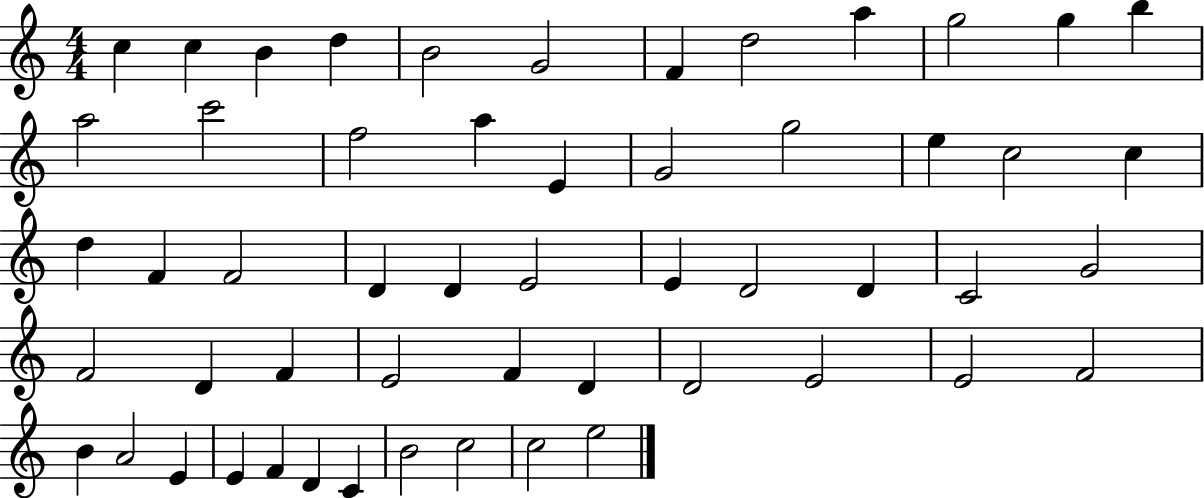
X:1
T:
M:4/4
L:1/8
K:C
c2 c2 B2 d2 | B4 G4 | F2 d4 a2 | g4 g2 b2 |
a4 c'4 | f4 a2 E2 | G4 g4 | e2 c4 c2 |
d2 F2 F4 | D2 D2 E4 | E2 D4 D2 | C4 G4 |
F4 D2 F2 | E4 F2 D2 | D4 E4 | E4 F4 |
B2 A4 E2 | E2 F2 D2 C2 | B4 c4 | c4 e4 |]